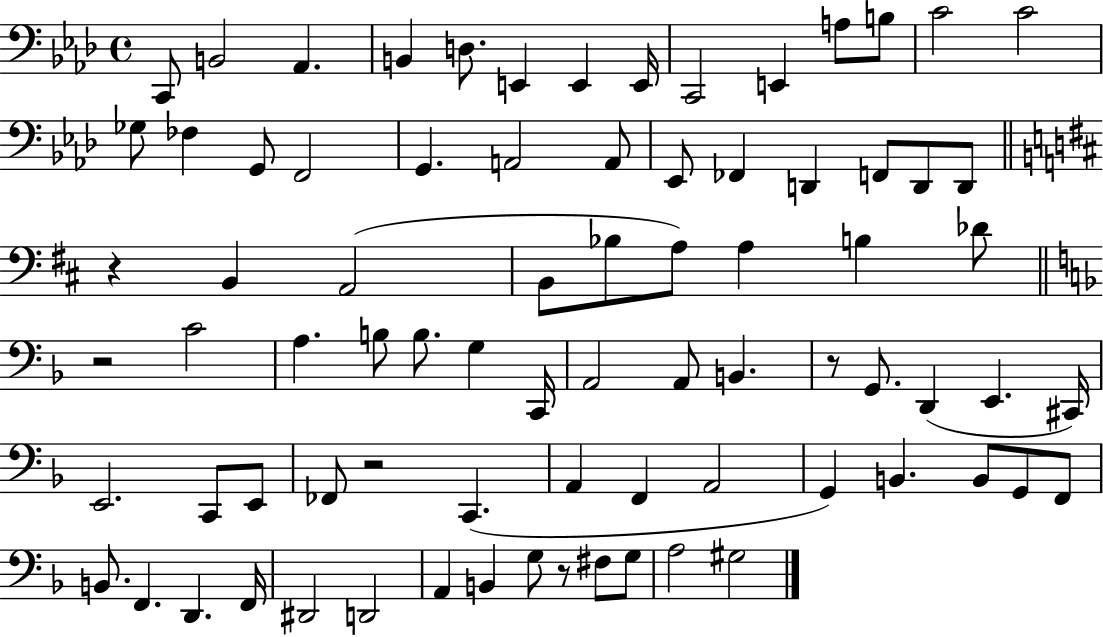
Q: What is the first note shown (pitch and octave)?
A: C2